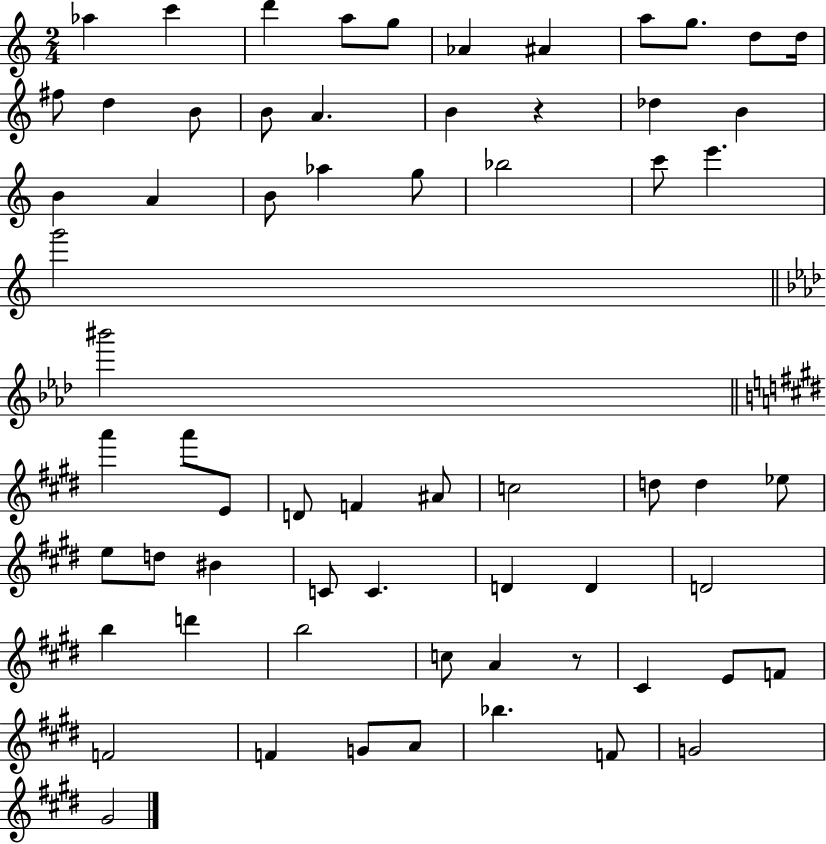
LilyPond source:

{
  \clef treble
  \numericTimeSignature
  \time 2/4
  \key c \major
  aes''4 c'''4 | d'''4 a''8 g''8 | aes'4 ais'4 | a''8 g''8. d''8 d''16 | \break fis''8 d''4 b'8 | b'8 a'4. | b'4 r4 | des''4 b'4 | \break b'4 a'4 | b'8 aes''4 g''8 | bes''2 | c'''8 e'''4. | \break g'''2 | \bar "||" \break \key aes \major bis'''2 | \bar "||" \break \key e \major a'''4 a'''8 e'8 | d'8 f'4 ais'8 | c''2 | d''8 d''4 ees''8 | \break e''8 d''8 bis'4 | c'8 c'4. | d'4 d'4 | d'2 | \break b''4 d'''4 | b''2 | c''8 a'4 r8 | cis'4 e'8 f'8 | \break f'2 | f'4 g'8 a'8 | bes''4. f'8 | g'2 | \break gis'2 | \bar "|."
}